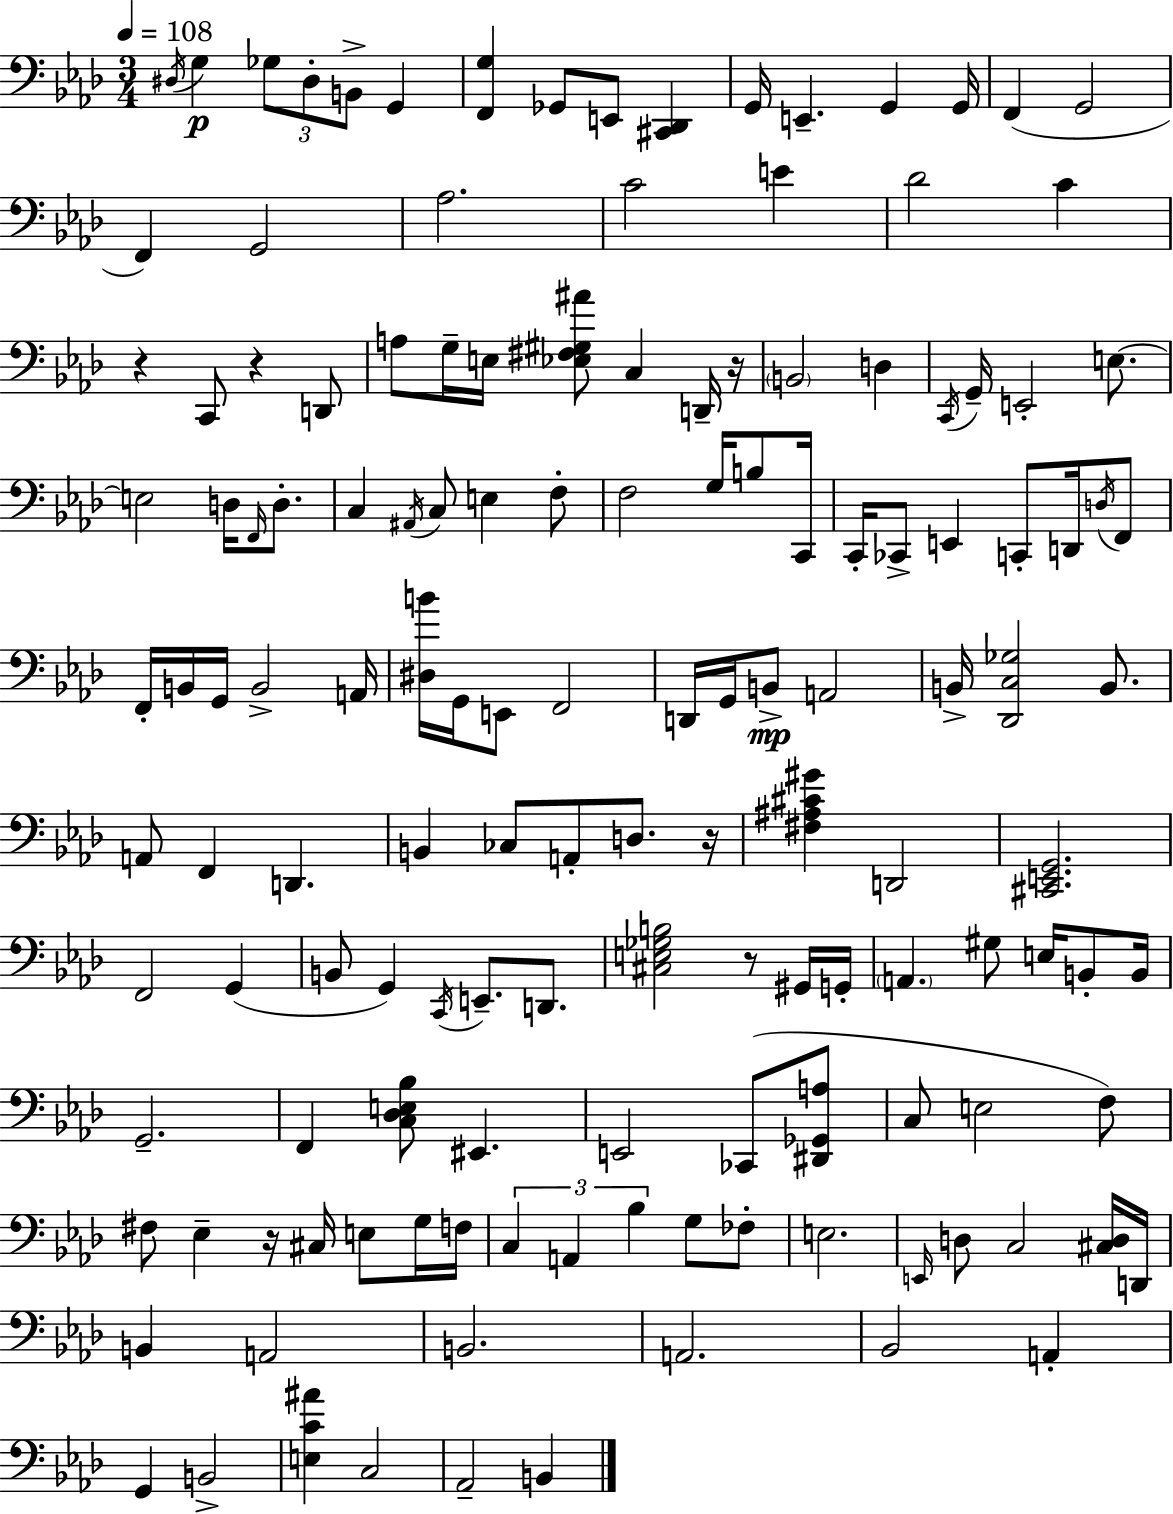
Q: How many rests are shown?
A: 6